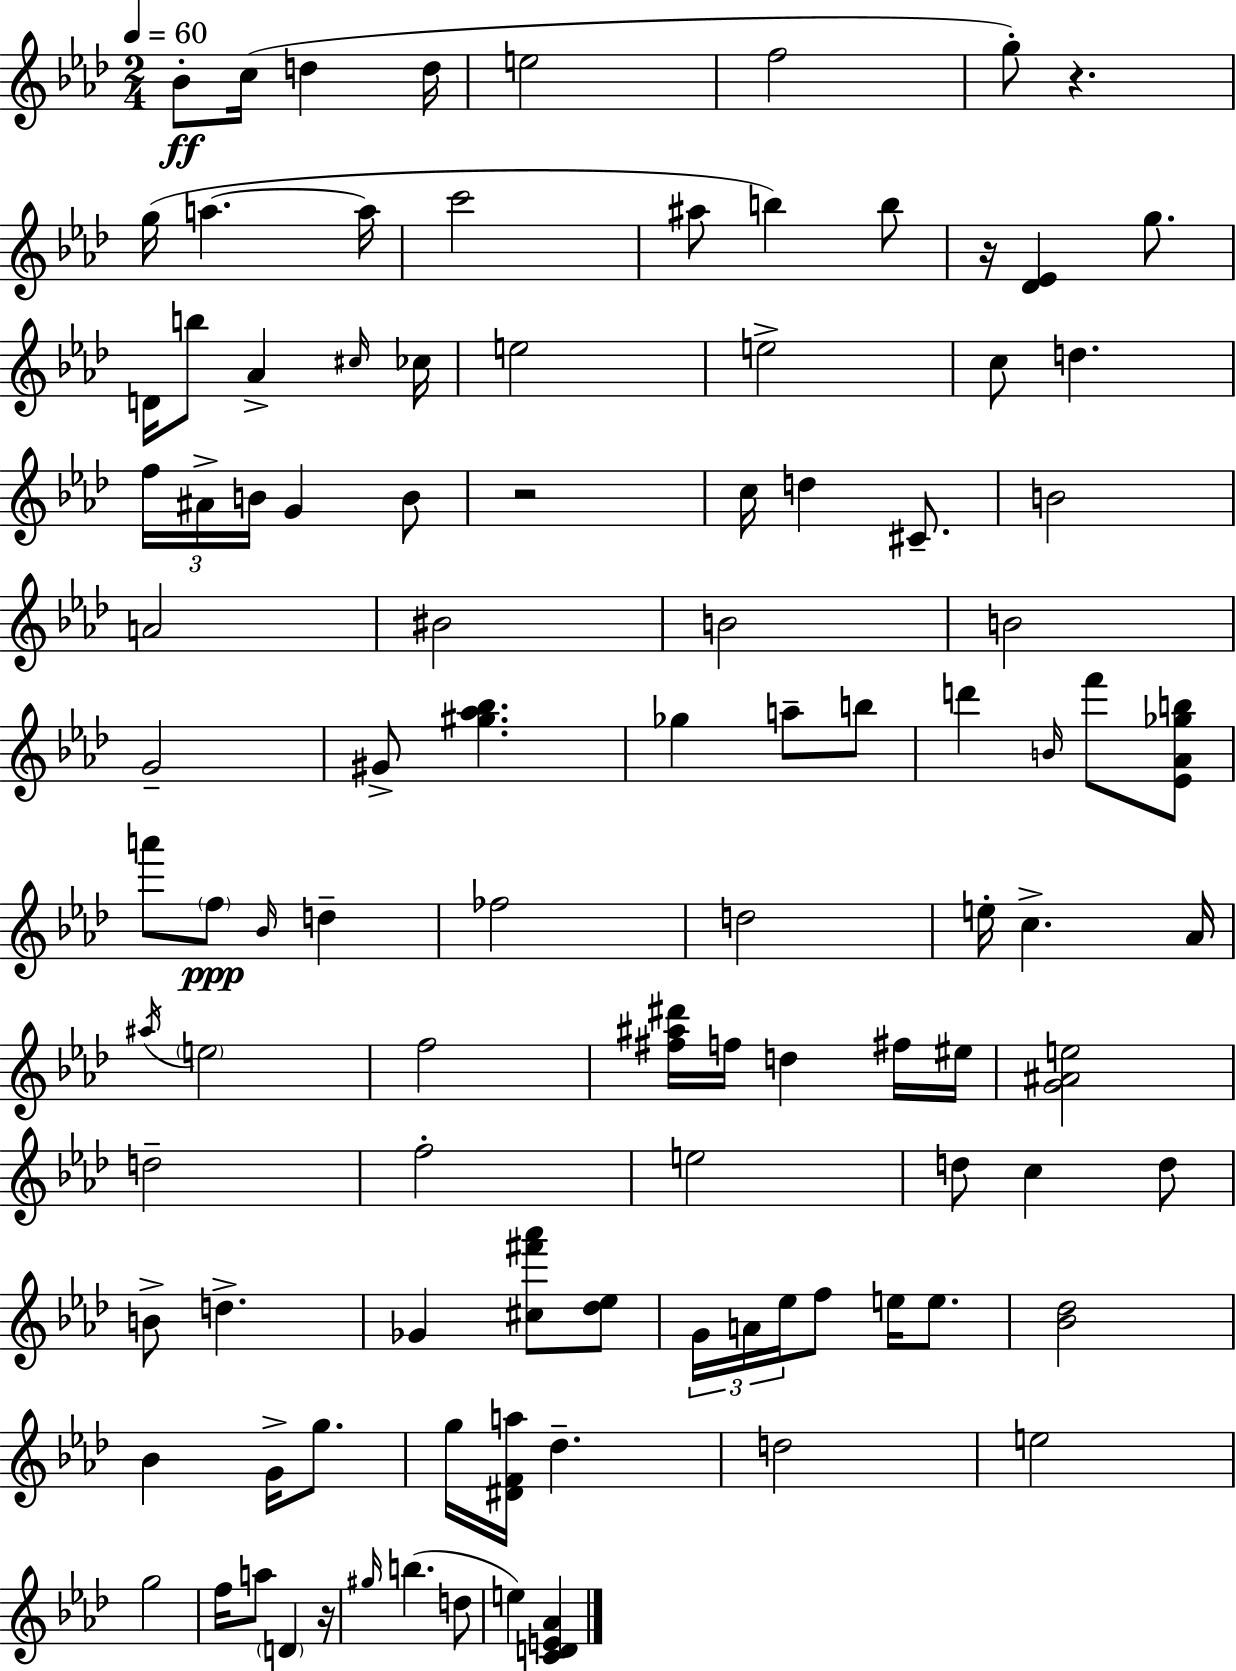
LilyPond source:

{
  \clef treble
  \numericTimeSignature
  \time 2/4
  \key f \minor
  \tempo 4 = 60
  bes'8-.\ff c''16( d''4 d''16 | e''2 | f''2 | g''8-.) r4. | \break g''16( a''4.~ a''16 | c'''2 | ais''8 b''4) b''8 | r16 <des' ees'>4 g''8. | \break d'16 b''8 aes'4-> \grace { cis''16 } ces''16 | e''2 | e''2-> | c''8 d''4. | \break \tuplet 3/2 { f''16 ais'16-> b'16 } g'4 b'8 | r2 | c''16 d''4 cis'8.-- | b'2 | \break a'2 | bis'2 | b'2 | b'2 | \break g'2-- | gis'8-> <gis'' aes'' bes''>4. | ges''4 a''8-- b''8 | d'''4 \grace { b'16 } f'''8 <ees' aes' ges'' b''>8 | \break a'''8 \parenthesize f''8\ppp \grace { bes'16 } d''4-- | fes''2 | d''2 | e''16-. c''4.-> aes'16 | \break \acciaccatura { ais''16 } \parenthesize e''2 | f''2 | <fis'' ais'' dis'''>16 f''16 d''4 fis''16 eis''16 | <g' ais' e''>2 | \break d''2-- | f''2-. | e''2 | d''8 c''4 d''8 | \break b'8-> d''4.-> | ges'4 <cis'' fis''' aes'''>8 <des'' ees''>8 | \tuplet 3/2 { g'16 a'16 ees''16 } f''8 e''16 e''8. | <bes' des''>2 | \break bes'4 g'16-> g''8. | g''16 <dis' f' a''>16 des''4.-- | d''2 | e''2 | \break g''2 | f''16 a''8 \parenthesize d'4 r16 | \grace { gis''16 } b''4.( d''8 | e''4) <c' d' e' aes'>4 | \break \bar "|."
}